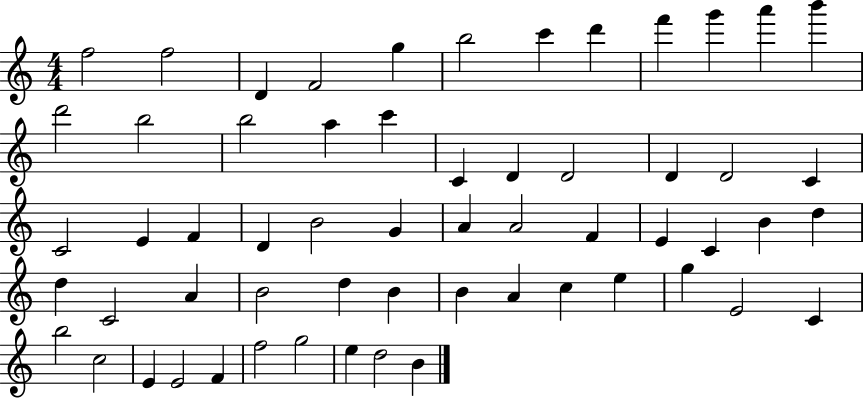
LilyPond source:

{
  \clef treble
  \numericTimeSignature
  \time 4/4
  \key c \major
  f''2 f''2 | d'4 f'2 g''4 | b''2 c'''4 d'''4 | f'''4 g'''4 a'''4 b'''4 | \break d'''2 b''2 | b''2 a''4 c'''4 | c'4 d'4 d'2 | d'4 d'2 c'4 | \break c'2 e'4 f'4 | d'4 b'2 g'4 | a'4 a'2 f'4 | e'4 c'4 b'4 d''4 | \break d''4 c'2 a'4 | b'2 d''4 b'4 | b'4 a'4 c''4 e''4 | g''4 e'2 c'4 | \break b''2 c''2 | e'4 e'2 f'4 | f''2 g''2 | e''4 d''2 b'4 | \break \bar "|."
}